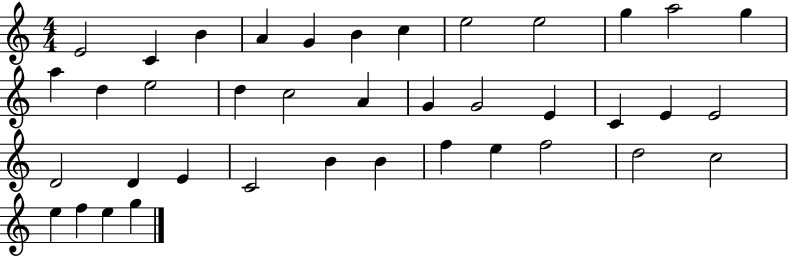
{
  \clef treble
  \numericTimeSignature
  \time 4/4
  \key c \major
  e'2 c'4 b'4 | a'4 g'4 b'4 c''4 | e''2 e''2 | g''4 a''2 g''4 | \break a''4 d''4 e''2 | d''4 c''2 a'4 | g'4 g'2 e'4 | c'4 e'4 e'2 | \break d'2 d'4 e'4 | c'2 b'4 b'4 | f''4 e''4 f''2 | d''2 c''2 | \break e''4 f''4 e''4 g''4 | \bar "|."
}